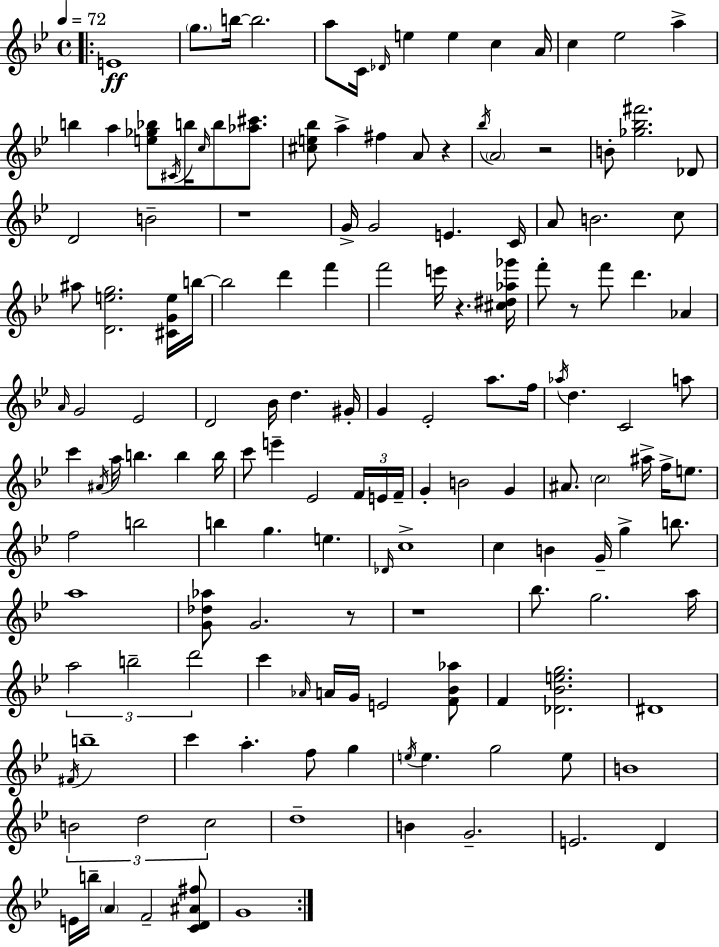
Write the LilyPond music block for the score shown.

{
  \clef treble
  \time 4/4
  \defaultTimeSignature
  \key bes \major
  \tempo 4 = 72
  \repeat volta 2 { \bar ".|:" e'1\ff | \parenthesize g''8. b''16~ b''2. | a''8 c'16 \grace { des'16 } e''4 e''4 c''4 a'16 | c''4 ees''2 a''4-> | \break b''4 a''4 <e'' ges'' bes''>8 \acciaccatura { cis'16 } b''16 \grace { c''16 } b''8 <aes'' cis'''>8. | <cis'' e'' bes''>8 a''4-> fis''4 a'8 r4 | \acciaccatura { bes''16 } \parenthesize a'2 r2 | b'8-. <ges'' bes'' fis'''>2. des'8 | \break d'2 b'2-- | r1 | g'16-> g'2 e'4. c'16 | a'8 b'2. c''8 | \break ais''8 <d' e'' g''>2. <cis' g' e''>16 b''16~ | b''2 d'''4 f'''4 | f'''2 e'''16 r4. <cis'' dis'' aes'' ges'''>16 | f'''8-. r8 f'''8 d'''4. aes'4 | \break \grace { a'16 } g'2 ees'2 | d'2 bes'16 d''4. gis'16-. | g'4 ees'2-. a''8. f''16 | \acciaccatura { aes''16 } d''4. c'2 a''8 | \break c'''4 \acciaccatura { ais'16 } a''16 b''4. b''4 b''16 | c'''8 e'''4-- ees'2 \tuplet 3/2 { f'16 e'16 f'16-- } | g'4-. b'2 g'4 | ais'8. \parenthesize c''2 ais''16-> f''16-> e''8. | \break f''2 b''2 | b''4 g''4. e''4. | \grace { des'16 } c''1-> | c''4 b'4 g'16-- g''4-> b''8. | \break a''1 | <g' des'' aes''>8 g'2. r8 | r1 | bes''8. g''2. a''16 | \break \tuplet 3/2 { a''2 b''2-- d'''2 } | c'''4 \grace { aes'16 } a'16 g'16 e'2 <f' bes' aes''>8 | f'4 <des' bes' e'' g''>2. | dis'1 | \break \acciaccatura { fis'16 } b''1-- | c'''4 a''4.-. f''8 g''4 | \acciaccatura { e''16 } e''4. g''2 e''8 | b'1 | \break \tuplet 3/2 { b'2 d''2 c''2 } | d''1-- | b'4 g'2.-- | e'2. d'4 | \break e'16 b''16-- \parenthesize a'4 f'2-- <c' d' ais' fis''>8 | g'1 | }
}